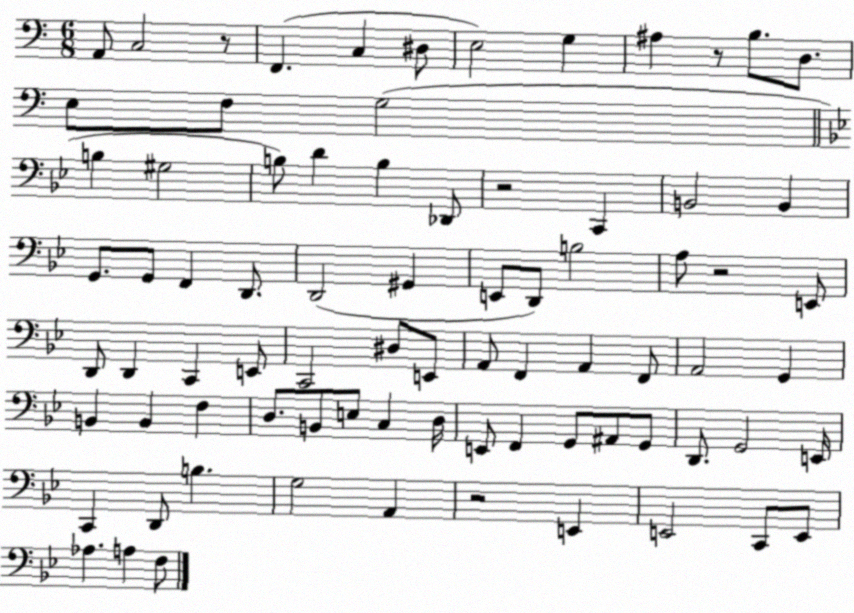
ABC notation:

X:1
T:
M:6/8
L:1/8
K:C clef=bass
A,, C,4 z | (F,,3 C,2 ^D, | E,4) G,2 | ^A,2 z B,3/2 D,3/2 |
E, F, (G,4 ||
K:Gm clef=bass
=B,2 ^G,4 | =B,) D2 =B,2 _D,, | z4 C,,2 | =B,,4 =B,,2 |
G,,3/2 G,, F,,2 D,,3/2 | (D,,4 ^G,,2 | =E,, D,,) =B,4 | A, z4 =E,, |
D,, D,,2 C,,2 =E,, | C,,4 ^D, =E,, | A,, F,,2 A,,2 F,, | A,,4 G,,2 |
=B,,2 =B,,2 F,2 | D,3/2 =B,, =E, C,2 D,/2 | =E,, F,,2 G,, ^A,, G,, | D,,3/2 G,,4 =E,,/2 |
C,,2 D,, =B,3 | G,4 A,,2 | z4 =E,,2 | =E,,4 C,, =E,, |
_A,3 =A,2 F, |]